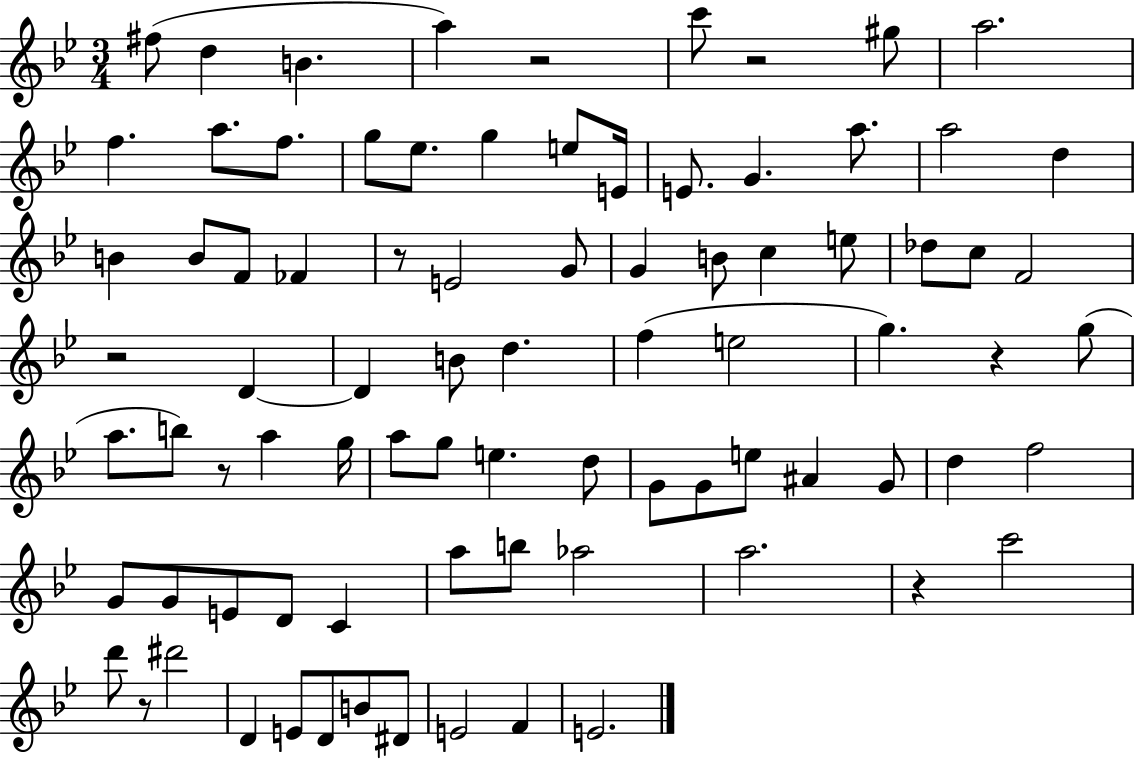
X:1
T:
M:3/4
L:1/8
K:Bb
(^f d2 =B3 | a2) z4 | c' z4 ^g | a6 |
f3 a3/2 f3/2 | g e3/2 g2 =e =E/2 | =E3/2 G3 a3/2 | a4 d2 |
=B2 =B F _F2 | z =E4 G | G2 =B c2 =e | _d c F4 |
z4 D2- | D2 =B d3 | (f2 =e4 | g3) z2 (g |
a3/2 =b) z a2 g/2 | a g =e3 d | G G =e ^A2 G | d2 f4 |
G G =E D C2 | a =b _a4 | a6 | z2 c'4 |
d' z ^d'4 | D2 =E D =B ^D | =E4 F2 | =E6 |]